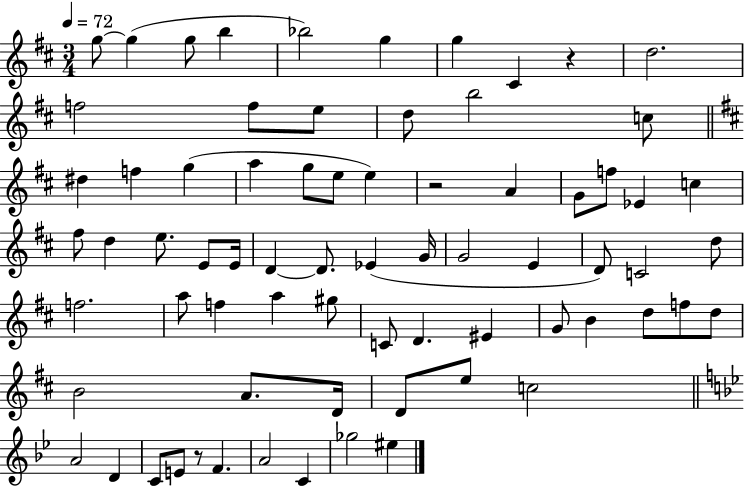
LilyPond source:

{
  \clef treble
  \numericTimeSignature
  \time 3/4
  \key d \major
  \tempo 4 = 72
  g''8~ g''4( g''8 b''4 | bes''2) g''4 | g''4 cis'4 r4 | d''2. | \break f''2 f''8 e''8 | d''8 b''2 c''8 | \bar "||" \break \key b \minor dis''4 f''4 g''4( | a''4 g''8 e''8 e''4) | r2 a'4 | g'8 f''8 ees'4 c''4 | \break fis''8 d''4 e''8. e'8 e'16 | d'4~ d'8. ees'4( g'16 | g'2 e'4 | d'8) c'2 d''8 | \break f''2. | a''8 f''4 a''4 gis''8 | c'8 d'4. eis'4 | g'8 b'4 d''8 f''8 d''8 | \break b'2 a'8. d'16 | d'8 e''8 c''2 | \bar "||" \break \key bes \major a'2 d'4 | c'8 e'8 r8 f'4. | a'2 c'4 | ges''2 eis''4 | \break \bar "|."
}